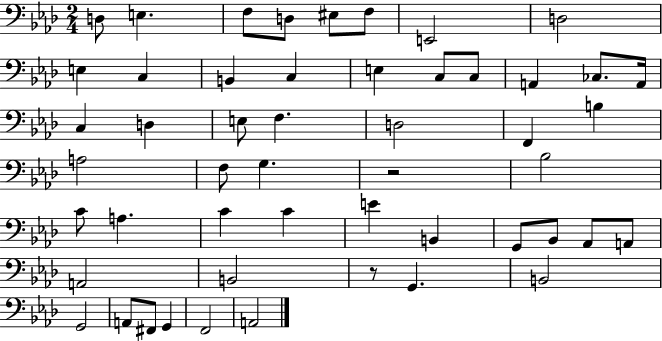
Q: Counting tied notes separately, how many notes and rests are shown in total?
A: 51